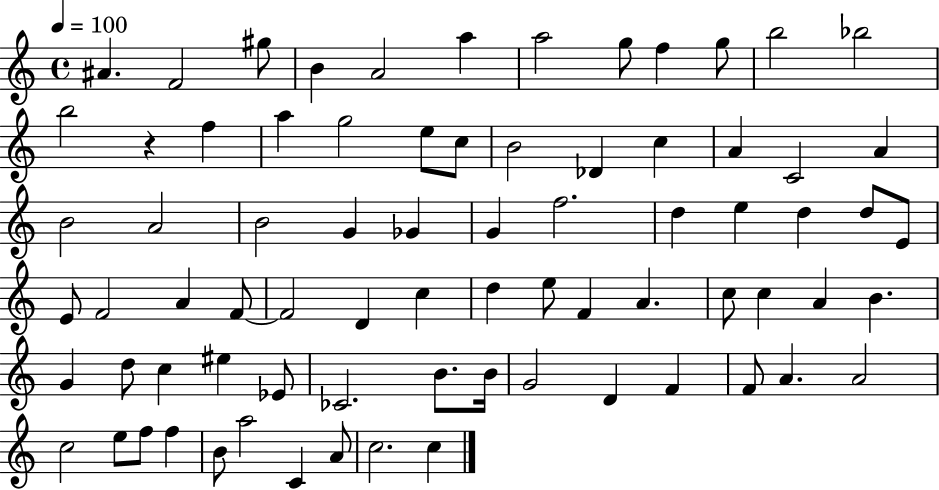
{
  \clef treble
  \time 4/4
  \defaultTimeSignature
  \key c \major
  \tempo 4 = 100
  ais'4. f'2 gis''8 | b'4 a'2 a''4 | a''2 g''8 f''4 g''8 | b''2 bes''2 | \break b''2 r4 f''4 | a''4 g''2 e''8 c''8 | b'2 des'4 c''4 | a'4 c'2 a'4 | \break b'2 a'2 | b'2 g'4 ges'4 | g'4 f''2. | d''4 e''4 d''4 d''8 e'8 | \break e'8 f'2 a'4 f'8~ | f'2 d'4 c''4 | d''4 e''8 f'4 a'4. | c''8 c''4 a'4 b'4. | \break g'4 d''8 c''4 eis''4 ees'8 | ces'2. b'8. b'16 | g'2 d'4 f'4 | f'8 a'4. a'2 | \break c''2 e''8 f''8 f''4 | b'8 a''2 c'4 a'8 | c''2. c''4 | \bar "|."
}